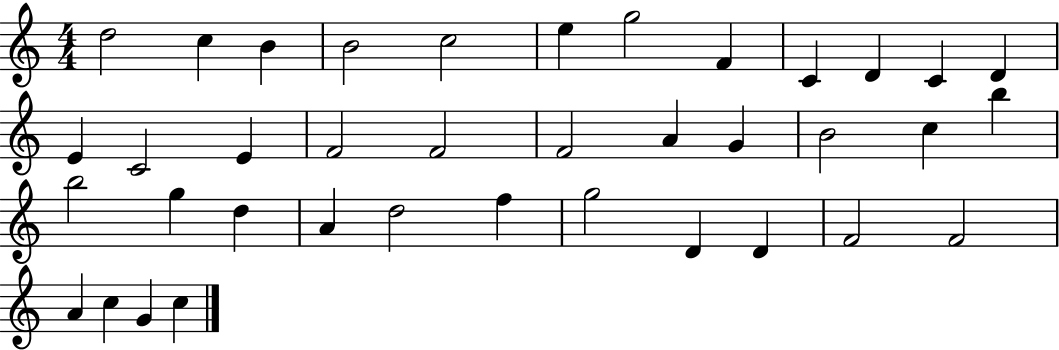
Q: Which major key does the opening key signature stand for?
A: C major